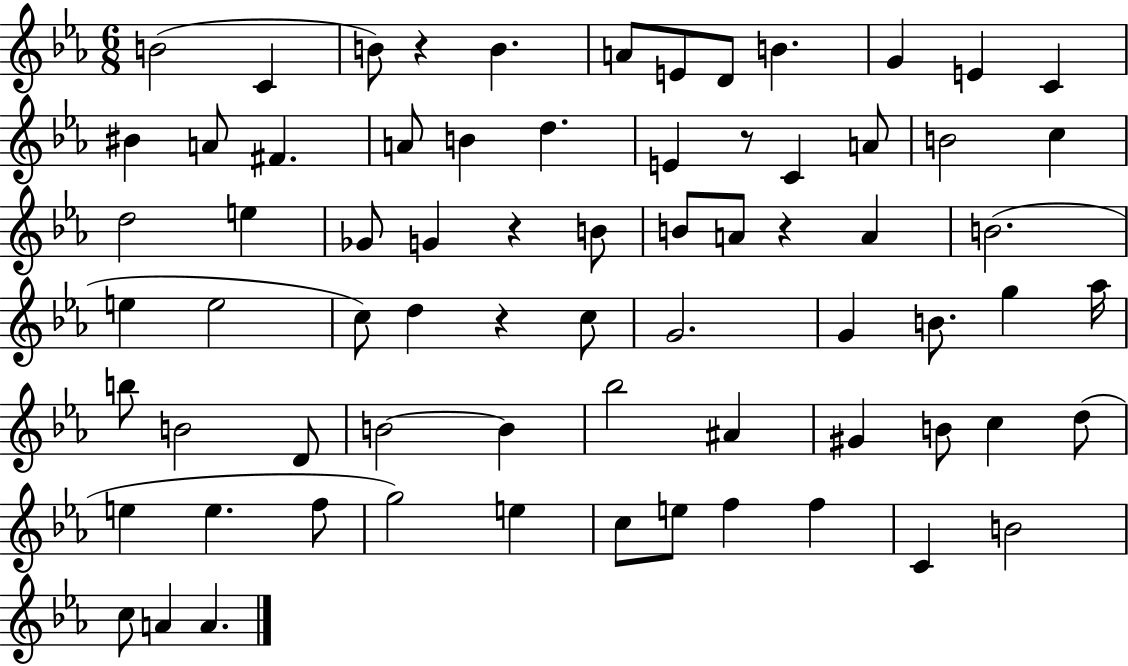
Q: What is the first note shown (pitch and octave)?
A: B4